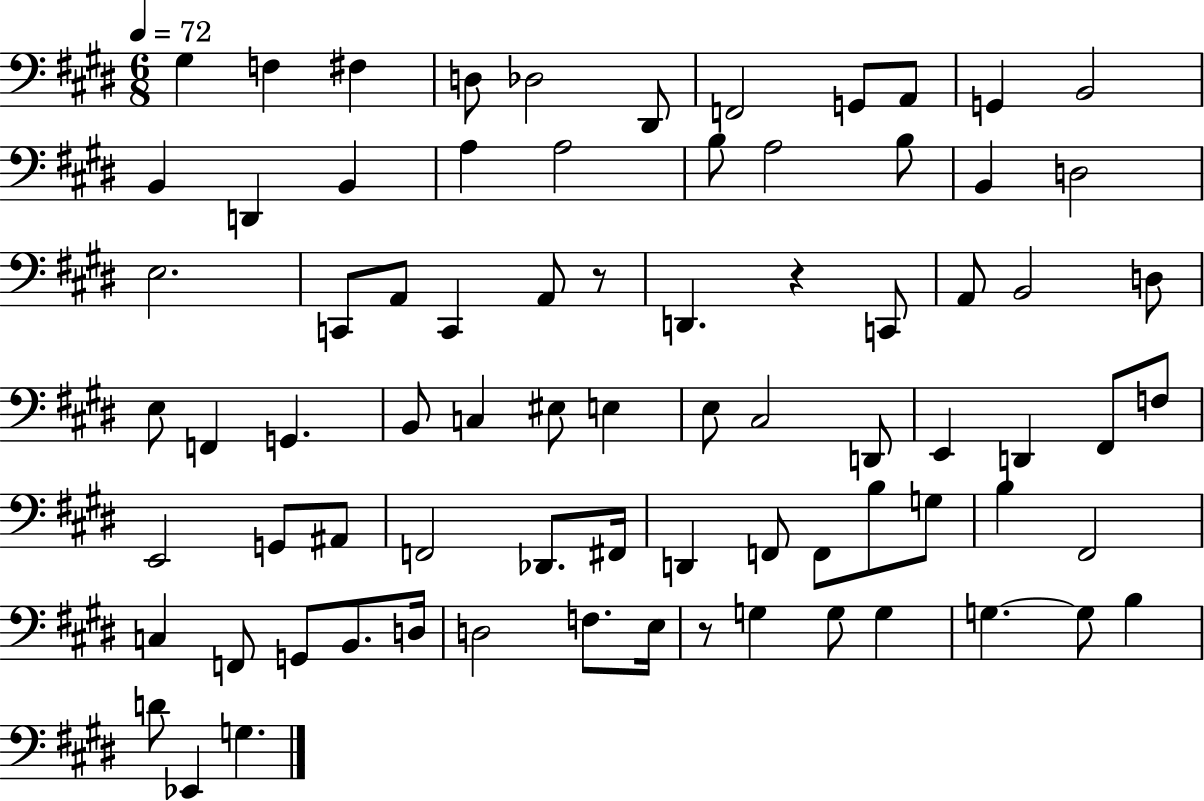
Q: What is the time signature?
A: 6/8